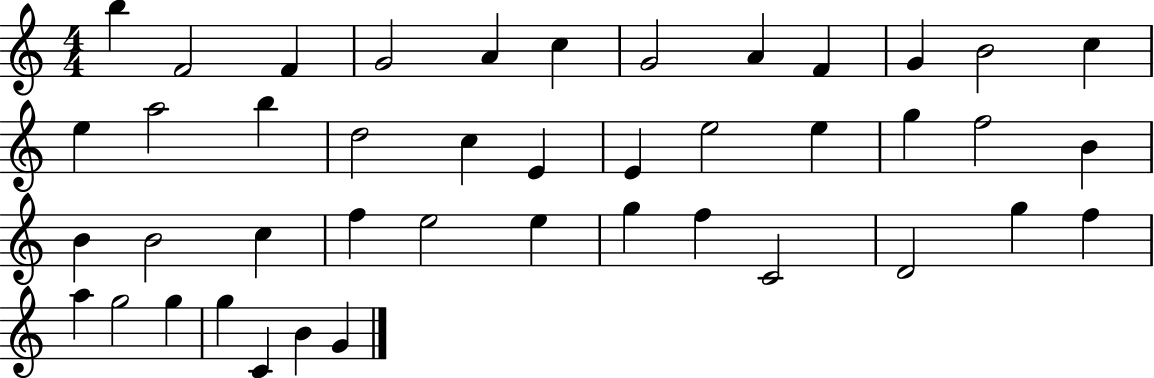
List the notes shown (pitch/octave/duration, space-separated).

B5/q F4/h F4/q G4/h A4/q C5/q G4/h A4/q F4/q G4/q B4/h C5/q E5/q A5/h B5/q D5/h C5/q E4/q E4/q E5/h E5/q G5/q F5/h B4/q B4/q B4/h C5/q F5/q E5/h E5/q G5/q F5/q C4/h D4/h G5/q F5/q A5/q G5/h G5/q G5/q C4/q B4/q G4/q